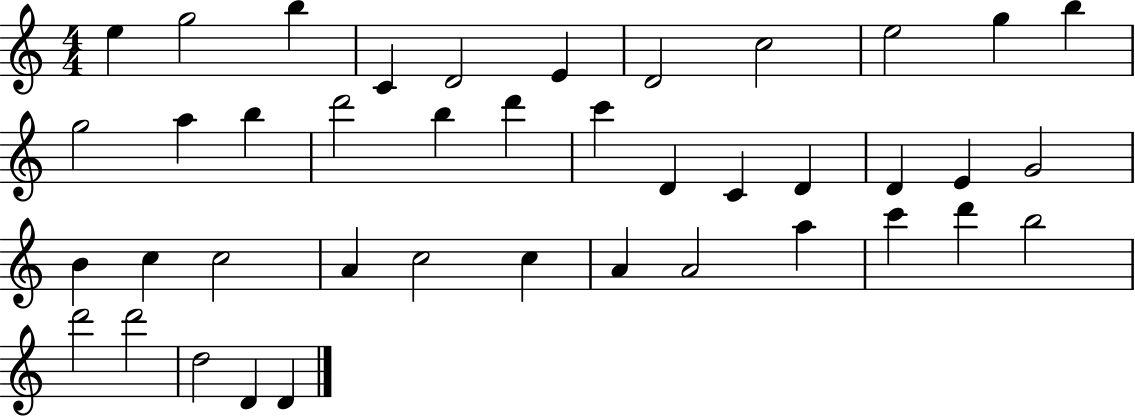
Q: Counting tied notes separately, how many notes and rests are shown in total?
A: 41